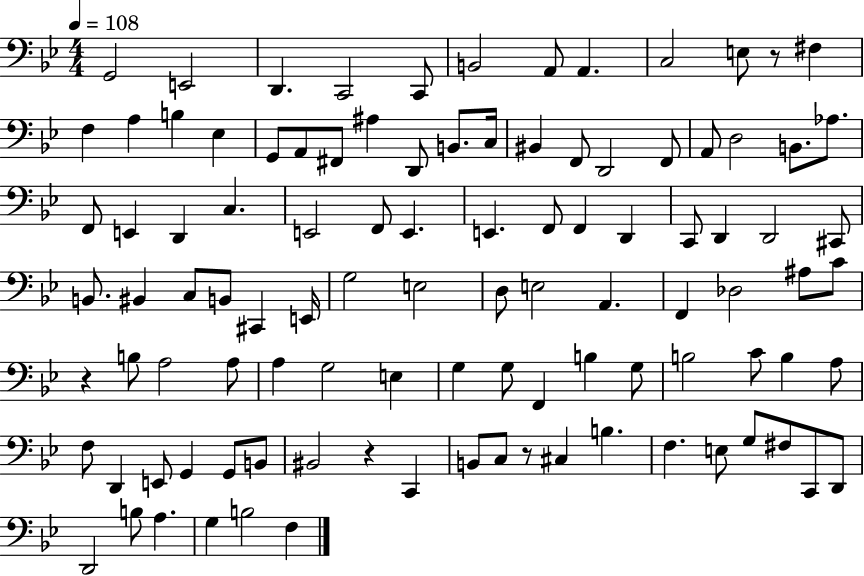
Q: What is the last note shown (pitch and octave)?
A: F3